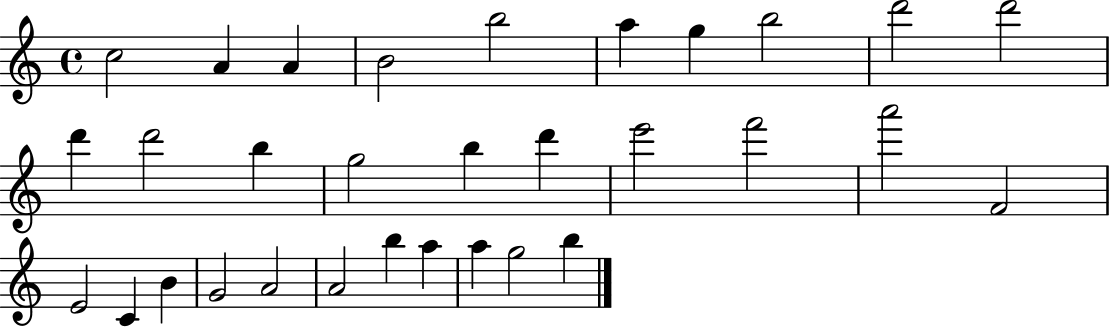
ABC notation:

X:1
T:
M:C
L:1/8
K:C
c4 A2 A2 | B4 b4 | a2 g2 b4 | d'4 d'4 |
d'2 d'4 b2 | g4 b2 d'2 | e'4 f'4 | a'4 F4 |
E4 C2 B2 | G4 A4 | A4 b2 a2 | a2 g4 b2 |]